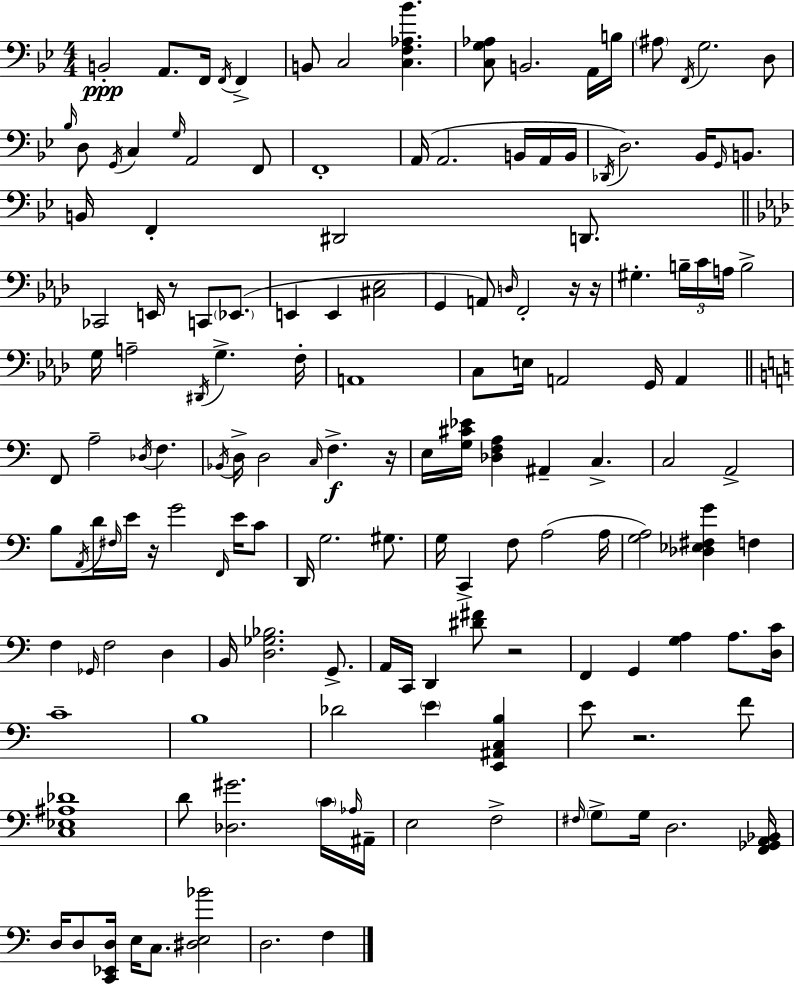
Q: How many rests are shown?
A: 7